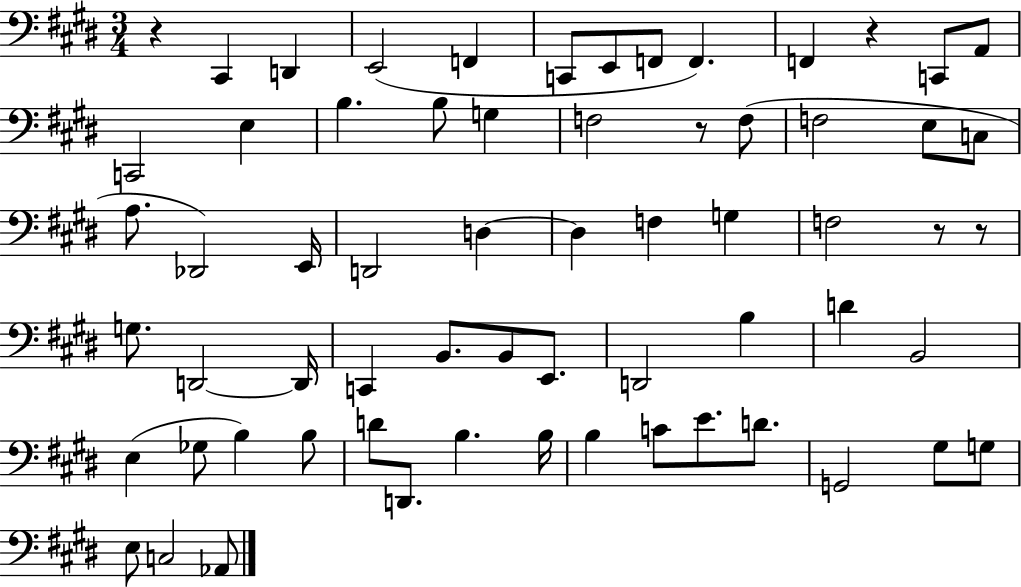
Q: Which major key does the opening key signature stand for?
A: E major